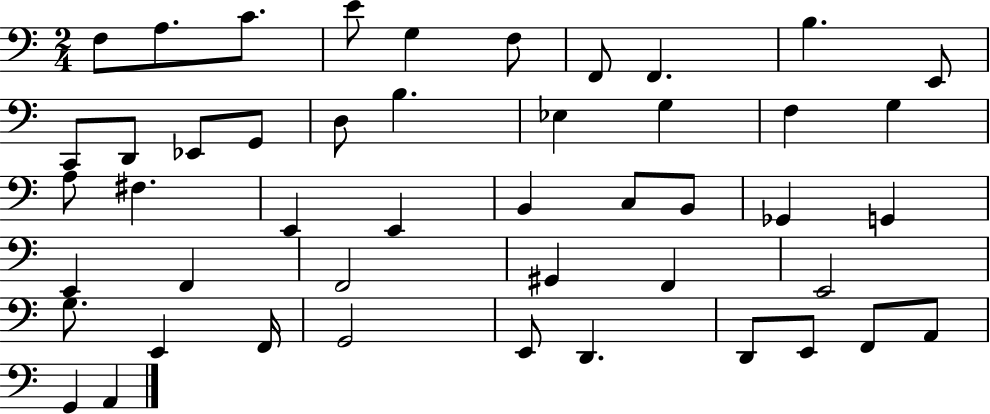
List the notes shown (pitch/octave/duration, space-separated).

F3/e A3/e. C4/e. E4/e G3/q F3/e F2/e F2/q. B3/q. E2/e C2/e D2/e Eb2/e G2/e D3/e B3/q. Eb3/q G3/q F3/q G3/q A3/e F#3/q. E2/q E2/q B2/q C3/e B2/e Gb2/q G2/q E2/q F2/q F2/h G#2/q F2/q E2/h G3/e. E2/q F2/s G2/h E2/e D2/q. D2/e E2/e F2/e A2/e G2/q A2/q